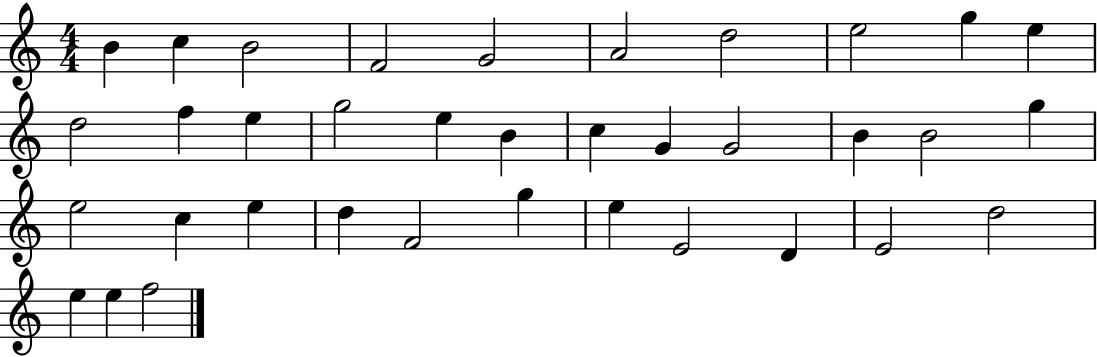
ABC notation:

X:1
T:
M:4/4
L:1/8
K:C
B2 c2 B4 | F4 G4 | A4 d4 | e4 g2 e2 |
d4 f2 e2 | g4 e2 B2 | c2 G2 G4 | B2 B4 g2 |
e4 c2 e2 | d2 F4 g2 | e2 E4 D2 | E4 d4 |
e2 e2 f4 |]